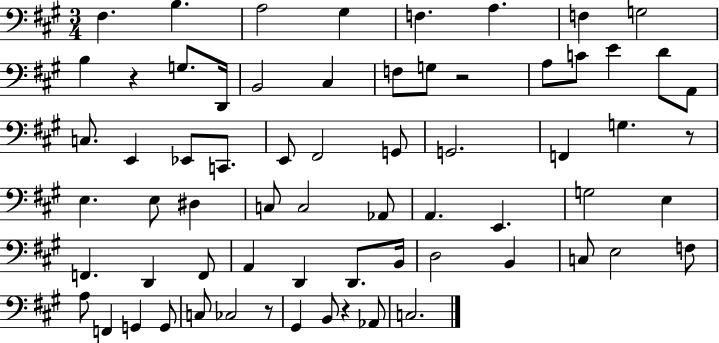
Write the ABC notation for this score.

X:1
T:
M:3/4
L:1/8
K:A clef=bass
F,3 B,3 | A,4 G,2 | =F,3 A,3 | =F,2 =G,4 |
B,2 z2 =G,3/2 D,,/2 | B,,4 C,2 | =F, =G, z4 | A, =C E2 D A,, |
=C,3/2 E,,2 _E,, =C,,3/2 | E,, F,,4 =G,, | =G,,6 | =F,,2 =G,3 z |
E,3 E, ^D,2 | =C, =C,4 _A,, | A,,3 E,,3 | =G,4 E,2 |
=F,,3 D,,2 =F,, | A,,2 D,,2 D,,3/2 B,,/2 | D,4 B,,2 | =C, E,4 =F, |
A, =F,,2 =G,,2 =G,, | =C, _C,4 z | G,,2 B,, z2 _A,, | =C,6 |]